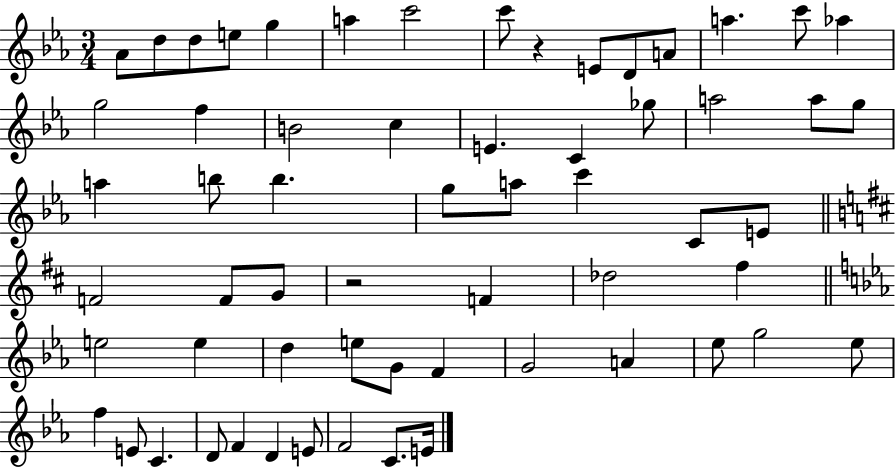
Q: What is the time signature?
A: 3/4